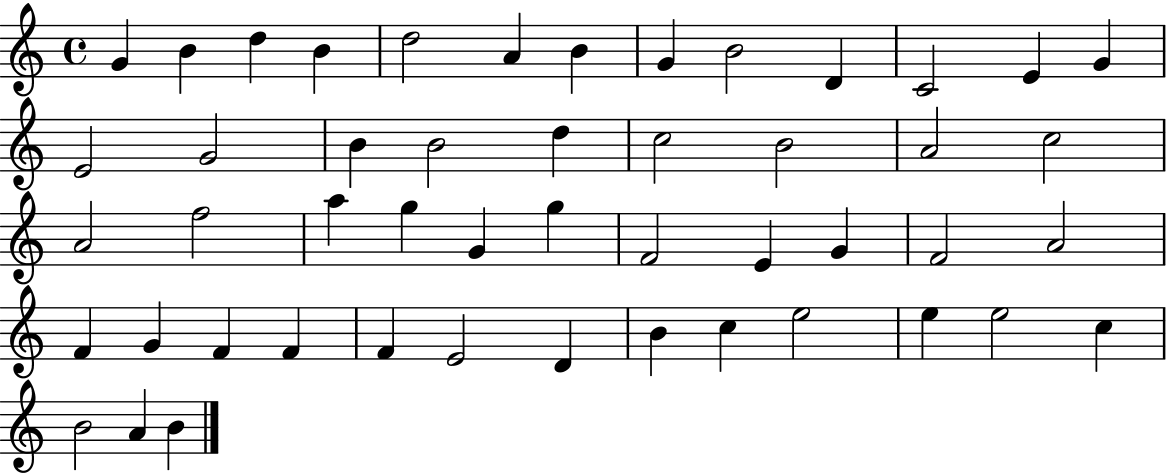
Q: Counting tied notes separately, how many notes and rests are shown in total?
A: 49